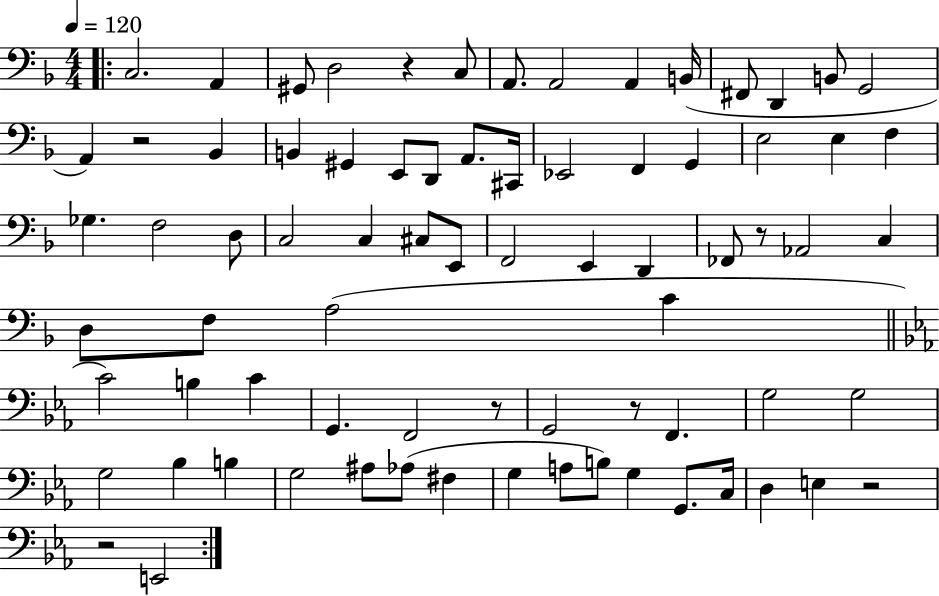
{
  \clef bass
  \numericTimeSignature
  \time 4/4
  \key f \major
  \tempo 4 = 120
  \repeat volta 2 { \bar ".|:" c2. a,4 | gis,8 d2 r4 c8 | a,8. a,2 a,4 b,16( | fis,8 d,4 b,8 g,2 | \break a,4) r2 bes,4 | b,4 gis,4 e,8 d,8 a,8. cis,16 | ees,2 f,4 g,4 | e2 e4 f4 | \break ges4. f2 d8 | c2 c4 cis8 e,8 | f,2 e,4 d,4 | fes,8 r8 aes,2 c4 | \break d8 f8 a2( c'4 | \bar "||" \break \key ees \major c'2) b4 c'4 | g,4. f,2 r8 | g,2 r8 f,4. | g2 g2 | \break g2 bes4 b4 | g2 ais8 aes8( fis4 | g4 a8 b8) g4 g,8. c16 | d4 e4 r2 | \break r2 e,2 | }
}